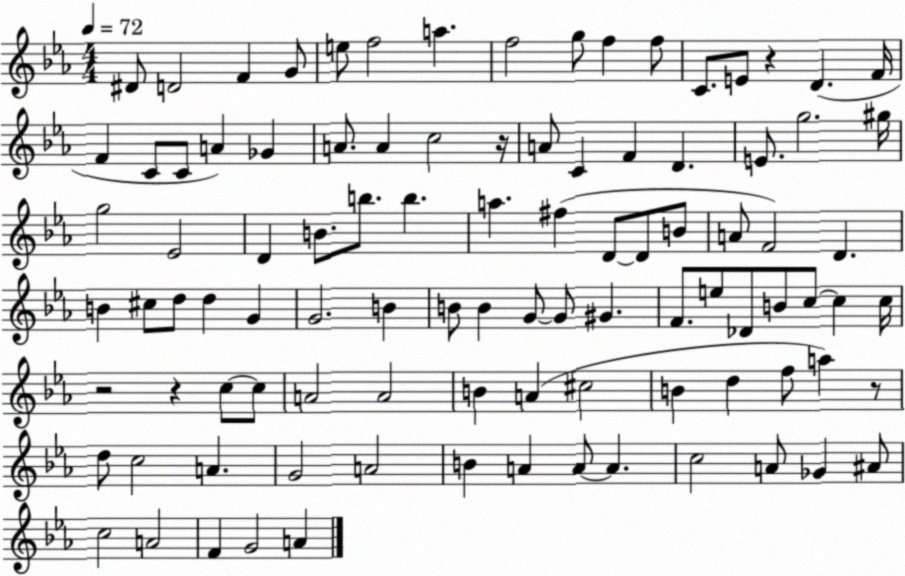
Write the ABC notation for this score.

X:1
T:
M:4/4
L:1/8
Q:1/4=72
K:Eb
^D =D4 F2 G | =e f4 =a3 | f4 g f2 f | C3/2 =E z2 (D3 F/2 |
F2 C C =A2) _G2 | =A3/2 =A2 c4 z/2 | =A C2 F2 D3 | =E3/2 g6 ^g/2 |
g4 E4 | D2 =B3/2 =b3/2 =b3 | =a3 (^f2 D- D =B | =A F4) D3 |
=B2 ^c d d2 G2 | G6 =B2 | =B =B2 G- G ^G3 | F3/2 =e _D =B c- c2 c/2 |
z4 z2 c- c | =A4 =A4 | =B2 (=A2 ^c4 | =B2 d2 f =a2) z |
d c4 =A3 | G4 =A4 | =B2 =A2 =A- =A3 | c4 =A _G2 ^A |
c4 =A4 | F2 G4 =A2 |]